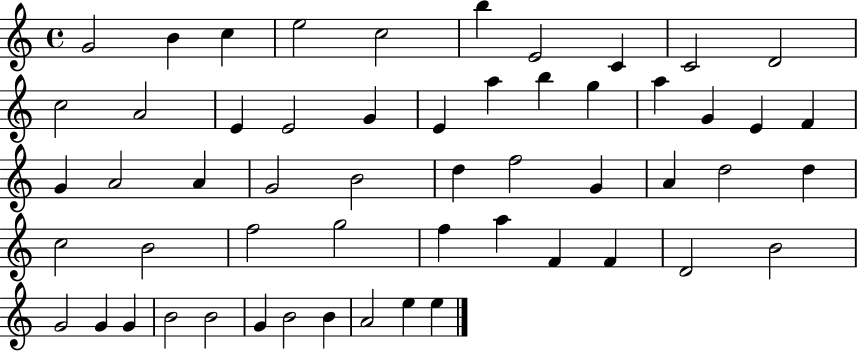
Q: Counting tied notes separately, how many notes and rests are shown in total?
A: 55